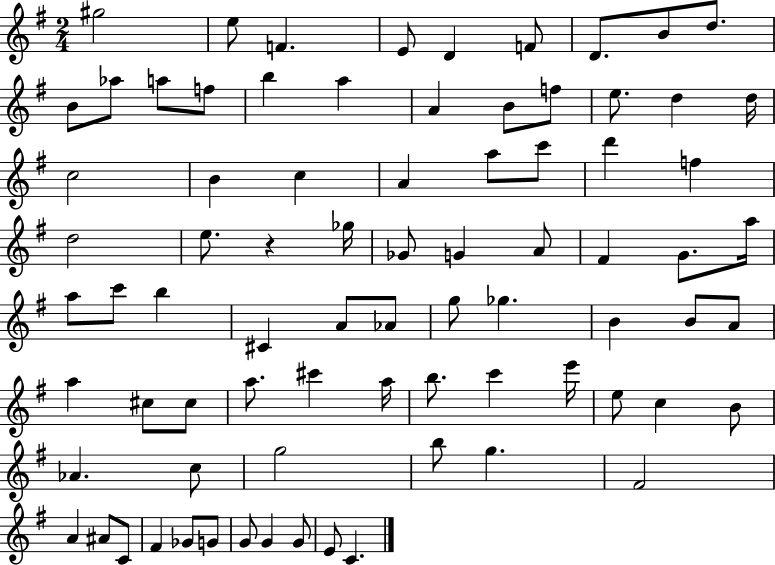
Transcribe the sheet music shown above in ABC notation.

X:1
T:
M:2/4
L:1/8
K:G
^g4 | e =F3 | E D2 =F | D3/2 B d3/2 |
B _a =a =f | b2 a2 | A2 B =f | e3/2 d2 d/2 |
c4 | B2 c2 | A2 a c' | d'2 =f2 |
d4 | e3/2 z2 _g/2 | _G =G2 A | F2 G3/2 a/2 |
a c' b2 | ^C2 A _A | g _g3 | B2 B A |
a2 ^c ^c | a3/2 ^c'2 a/2 | b3/2 c'2 e'/2 | e c2 B |
_A3 c | g4 | b g3 | F4 |
A2 ^A C | F2 _G =G | G G2 G | E C3 |]